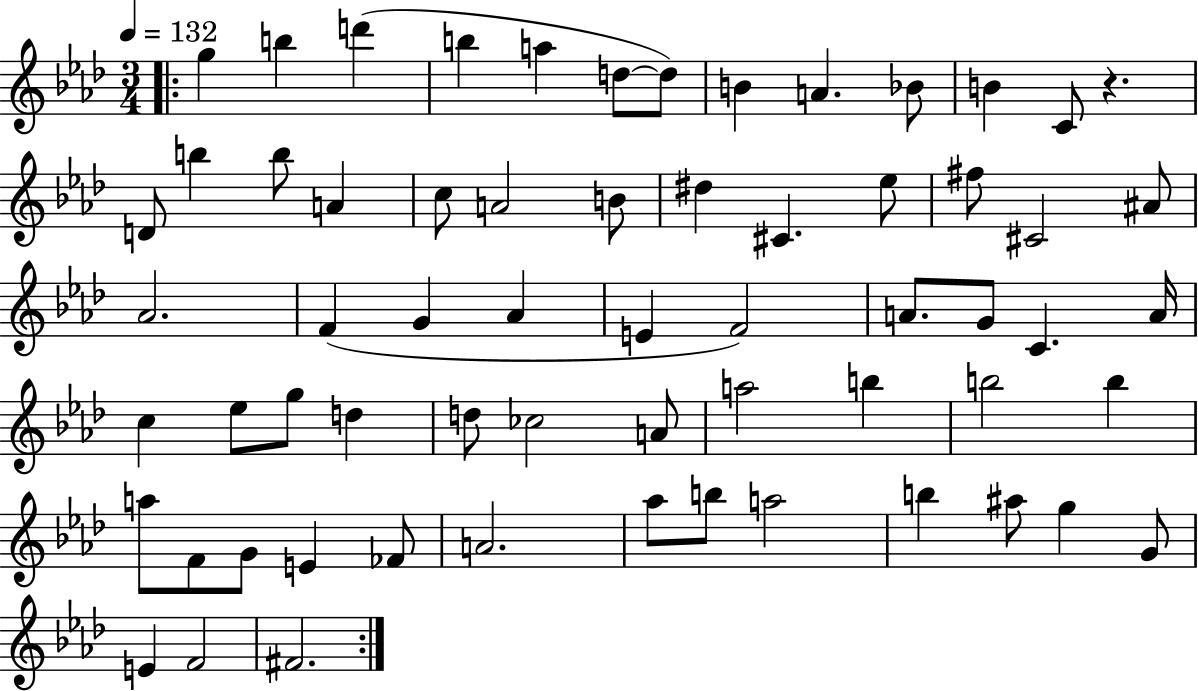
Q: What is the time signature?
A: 3/4